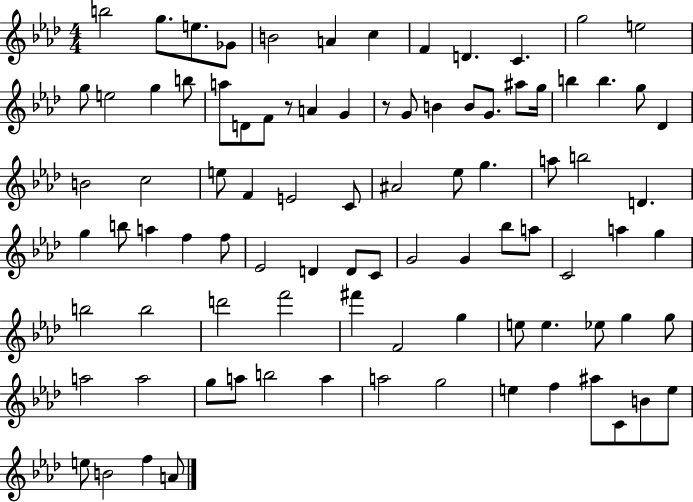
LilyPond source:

{
  \clef treble
  \numericTimeSignature
  \time 4/4
  \key aes \major
  b''2 g''8. e''8. ges'8 | b'2 a'4 c''4 | f'4 d'4. c'4. | g''2 e''2 | \break g''8 e''2 g''4 b''8 | a''8 d'8 f'8 r8 a'4 g'4 | r8 g'8 b'4 b'8 g'8. ais''8 g''16 | b''4 b''4. g''8 des'4 | \break b'2 c''2 | e''8 f'4 e'2 c'8 | ais'2 ees''8 g''4. | a''8 b''2 d'4. | \break g''4 b''8 a''4 f''4 f''8 | ees'2 d'4 d'8 c'8 | g'2 g'4 bes''8 a''8 | c'2 a''4 g''4 | \break b''2 b''2 | d'''2 f'''2 | fis'''4 f'2 g''4 | e''8 e''4. ees''8 g''4 g''8 | \break a''2 a''2 | g''8 a''8 b''2 a''4 | a''2 g''2 | e''4 f''4 ais''8 c'8 b'8 e''8 | \break e''8 b'2 f''4 a'8 | \bar "|."
}